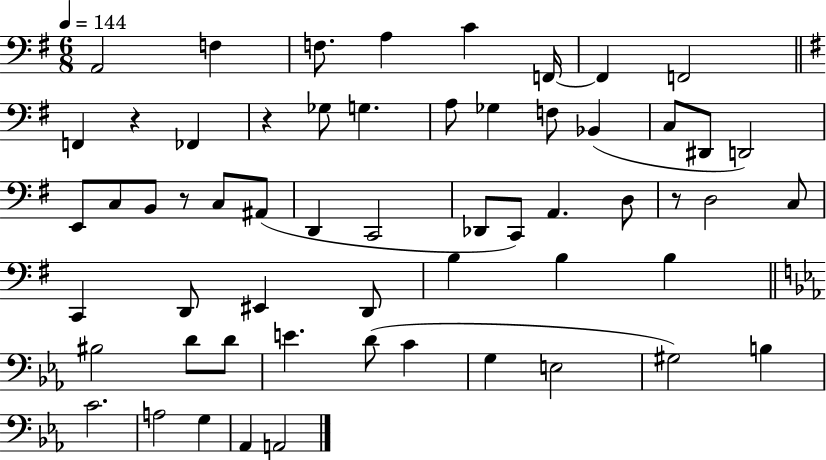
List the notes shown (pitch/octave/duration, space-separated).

A2/h F3/q F3/e. A3/q C4/q F2/s F2/q F2/h F2/q R/q Fb2/q R/q Gb3/e G3/q. A3/e Gb3/q F3/e Bb2/q C3/e D#2/e D2/h E2/e C3/e B2/e R/e C3/e A#2/e D2/q C2/h Db2/e C2/e A2/q. D3/e R/e D3/h C3/e C2/q D2/e E#2/q D2/e B3/q B3/q B3/q B#3/h D4/e D4/e E4/q. D4/e C4/q G3/q E3/h G#3/h B3/q C4/h. A3/h G3/q Ab2/q A2/h